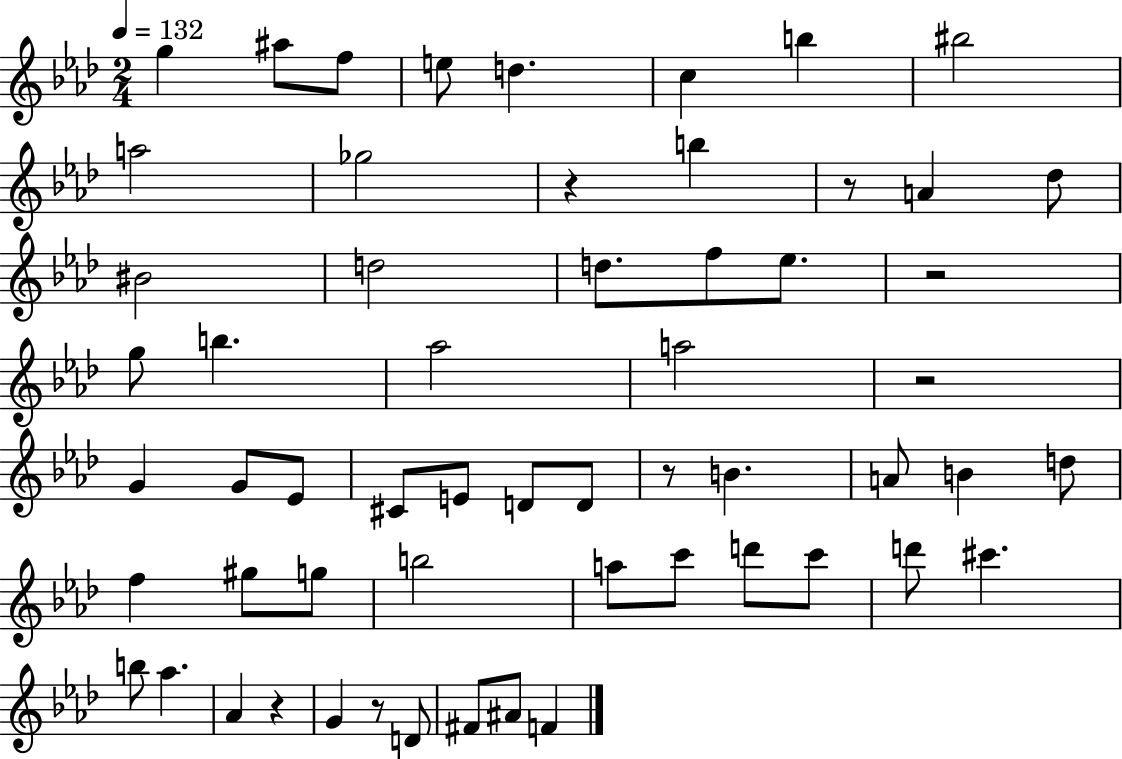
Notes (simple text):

G5/q A#5/e F5/e E5/e D5/q. C5/q B5/q B#5/h A5/h Gb5/h R/q B5/q R/e A4/q Db5/e B#4/h D5/h D5/e. F5/e Eb5/e. R/h G5/e B5/q. Ab5/h A5/h R/h G4/q G4/e Eb4/e C#4/e E4/e D4/e D4/e R/e B4/q. A4/e B4/q D5/e F5/q G#5/e G5/e B5/h A5/e C6/e D6/e C6/e D6/e C#6/q. B5/e Ab5/q. Ab4/q R/q G4/q R/e D4/e F#4/e A#4/e F4/q